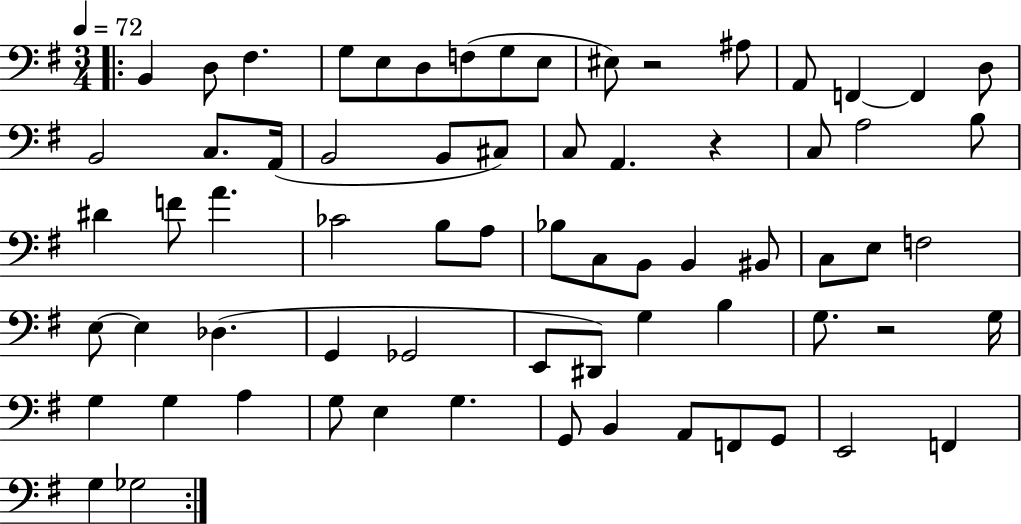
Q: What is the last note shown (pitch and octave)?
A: Gb3